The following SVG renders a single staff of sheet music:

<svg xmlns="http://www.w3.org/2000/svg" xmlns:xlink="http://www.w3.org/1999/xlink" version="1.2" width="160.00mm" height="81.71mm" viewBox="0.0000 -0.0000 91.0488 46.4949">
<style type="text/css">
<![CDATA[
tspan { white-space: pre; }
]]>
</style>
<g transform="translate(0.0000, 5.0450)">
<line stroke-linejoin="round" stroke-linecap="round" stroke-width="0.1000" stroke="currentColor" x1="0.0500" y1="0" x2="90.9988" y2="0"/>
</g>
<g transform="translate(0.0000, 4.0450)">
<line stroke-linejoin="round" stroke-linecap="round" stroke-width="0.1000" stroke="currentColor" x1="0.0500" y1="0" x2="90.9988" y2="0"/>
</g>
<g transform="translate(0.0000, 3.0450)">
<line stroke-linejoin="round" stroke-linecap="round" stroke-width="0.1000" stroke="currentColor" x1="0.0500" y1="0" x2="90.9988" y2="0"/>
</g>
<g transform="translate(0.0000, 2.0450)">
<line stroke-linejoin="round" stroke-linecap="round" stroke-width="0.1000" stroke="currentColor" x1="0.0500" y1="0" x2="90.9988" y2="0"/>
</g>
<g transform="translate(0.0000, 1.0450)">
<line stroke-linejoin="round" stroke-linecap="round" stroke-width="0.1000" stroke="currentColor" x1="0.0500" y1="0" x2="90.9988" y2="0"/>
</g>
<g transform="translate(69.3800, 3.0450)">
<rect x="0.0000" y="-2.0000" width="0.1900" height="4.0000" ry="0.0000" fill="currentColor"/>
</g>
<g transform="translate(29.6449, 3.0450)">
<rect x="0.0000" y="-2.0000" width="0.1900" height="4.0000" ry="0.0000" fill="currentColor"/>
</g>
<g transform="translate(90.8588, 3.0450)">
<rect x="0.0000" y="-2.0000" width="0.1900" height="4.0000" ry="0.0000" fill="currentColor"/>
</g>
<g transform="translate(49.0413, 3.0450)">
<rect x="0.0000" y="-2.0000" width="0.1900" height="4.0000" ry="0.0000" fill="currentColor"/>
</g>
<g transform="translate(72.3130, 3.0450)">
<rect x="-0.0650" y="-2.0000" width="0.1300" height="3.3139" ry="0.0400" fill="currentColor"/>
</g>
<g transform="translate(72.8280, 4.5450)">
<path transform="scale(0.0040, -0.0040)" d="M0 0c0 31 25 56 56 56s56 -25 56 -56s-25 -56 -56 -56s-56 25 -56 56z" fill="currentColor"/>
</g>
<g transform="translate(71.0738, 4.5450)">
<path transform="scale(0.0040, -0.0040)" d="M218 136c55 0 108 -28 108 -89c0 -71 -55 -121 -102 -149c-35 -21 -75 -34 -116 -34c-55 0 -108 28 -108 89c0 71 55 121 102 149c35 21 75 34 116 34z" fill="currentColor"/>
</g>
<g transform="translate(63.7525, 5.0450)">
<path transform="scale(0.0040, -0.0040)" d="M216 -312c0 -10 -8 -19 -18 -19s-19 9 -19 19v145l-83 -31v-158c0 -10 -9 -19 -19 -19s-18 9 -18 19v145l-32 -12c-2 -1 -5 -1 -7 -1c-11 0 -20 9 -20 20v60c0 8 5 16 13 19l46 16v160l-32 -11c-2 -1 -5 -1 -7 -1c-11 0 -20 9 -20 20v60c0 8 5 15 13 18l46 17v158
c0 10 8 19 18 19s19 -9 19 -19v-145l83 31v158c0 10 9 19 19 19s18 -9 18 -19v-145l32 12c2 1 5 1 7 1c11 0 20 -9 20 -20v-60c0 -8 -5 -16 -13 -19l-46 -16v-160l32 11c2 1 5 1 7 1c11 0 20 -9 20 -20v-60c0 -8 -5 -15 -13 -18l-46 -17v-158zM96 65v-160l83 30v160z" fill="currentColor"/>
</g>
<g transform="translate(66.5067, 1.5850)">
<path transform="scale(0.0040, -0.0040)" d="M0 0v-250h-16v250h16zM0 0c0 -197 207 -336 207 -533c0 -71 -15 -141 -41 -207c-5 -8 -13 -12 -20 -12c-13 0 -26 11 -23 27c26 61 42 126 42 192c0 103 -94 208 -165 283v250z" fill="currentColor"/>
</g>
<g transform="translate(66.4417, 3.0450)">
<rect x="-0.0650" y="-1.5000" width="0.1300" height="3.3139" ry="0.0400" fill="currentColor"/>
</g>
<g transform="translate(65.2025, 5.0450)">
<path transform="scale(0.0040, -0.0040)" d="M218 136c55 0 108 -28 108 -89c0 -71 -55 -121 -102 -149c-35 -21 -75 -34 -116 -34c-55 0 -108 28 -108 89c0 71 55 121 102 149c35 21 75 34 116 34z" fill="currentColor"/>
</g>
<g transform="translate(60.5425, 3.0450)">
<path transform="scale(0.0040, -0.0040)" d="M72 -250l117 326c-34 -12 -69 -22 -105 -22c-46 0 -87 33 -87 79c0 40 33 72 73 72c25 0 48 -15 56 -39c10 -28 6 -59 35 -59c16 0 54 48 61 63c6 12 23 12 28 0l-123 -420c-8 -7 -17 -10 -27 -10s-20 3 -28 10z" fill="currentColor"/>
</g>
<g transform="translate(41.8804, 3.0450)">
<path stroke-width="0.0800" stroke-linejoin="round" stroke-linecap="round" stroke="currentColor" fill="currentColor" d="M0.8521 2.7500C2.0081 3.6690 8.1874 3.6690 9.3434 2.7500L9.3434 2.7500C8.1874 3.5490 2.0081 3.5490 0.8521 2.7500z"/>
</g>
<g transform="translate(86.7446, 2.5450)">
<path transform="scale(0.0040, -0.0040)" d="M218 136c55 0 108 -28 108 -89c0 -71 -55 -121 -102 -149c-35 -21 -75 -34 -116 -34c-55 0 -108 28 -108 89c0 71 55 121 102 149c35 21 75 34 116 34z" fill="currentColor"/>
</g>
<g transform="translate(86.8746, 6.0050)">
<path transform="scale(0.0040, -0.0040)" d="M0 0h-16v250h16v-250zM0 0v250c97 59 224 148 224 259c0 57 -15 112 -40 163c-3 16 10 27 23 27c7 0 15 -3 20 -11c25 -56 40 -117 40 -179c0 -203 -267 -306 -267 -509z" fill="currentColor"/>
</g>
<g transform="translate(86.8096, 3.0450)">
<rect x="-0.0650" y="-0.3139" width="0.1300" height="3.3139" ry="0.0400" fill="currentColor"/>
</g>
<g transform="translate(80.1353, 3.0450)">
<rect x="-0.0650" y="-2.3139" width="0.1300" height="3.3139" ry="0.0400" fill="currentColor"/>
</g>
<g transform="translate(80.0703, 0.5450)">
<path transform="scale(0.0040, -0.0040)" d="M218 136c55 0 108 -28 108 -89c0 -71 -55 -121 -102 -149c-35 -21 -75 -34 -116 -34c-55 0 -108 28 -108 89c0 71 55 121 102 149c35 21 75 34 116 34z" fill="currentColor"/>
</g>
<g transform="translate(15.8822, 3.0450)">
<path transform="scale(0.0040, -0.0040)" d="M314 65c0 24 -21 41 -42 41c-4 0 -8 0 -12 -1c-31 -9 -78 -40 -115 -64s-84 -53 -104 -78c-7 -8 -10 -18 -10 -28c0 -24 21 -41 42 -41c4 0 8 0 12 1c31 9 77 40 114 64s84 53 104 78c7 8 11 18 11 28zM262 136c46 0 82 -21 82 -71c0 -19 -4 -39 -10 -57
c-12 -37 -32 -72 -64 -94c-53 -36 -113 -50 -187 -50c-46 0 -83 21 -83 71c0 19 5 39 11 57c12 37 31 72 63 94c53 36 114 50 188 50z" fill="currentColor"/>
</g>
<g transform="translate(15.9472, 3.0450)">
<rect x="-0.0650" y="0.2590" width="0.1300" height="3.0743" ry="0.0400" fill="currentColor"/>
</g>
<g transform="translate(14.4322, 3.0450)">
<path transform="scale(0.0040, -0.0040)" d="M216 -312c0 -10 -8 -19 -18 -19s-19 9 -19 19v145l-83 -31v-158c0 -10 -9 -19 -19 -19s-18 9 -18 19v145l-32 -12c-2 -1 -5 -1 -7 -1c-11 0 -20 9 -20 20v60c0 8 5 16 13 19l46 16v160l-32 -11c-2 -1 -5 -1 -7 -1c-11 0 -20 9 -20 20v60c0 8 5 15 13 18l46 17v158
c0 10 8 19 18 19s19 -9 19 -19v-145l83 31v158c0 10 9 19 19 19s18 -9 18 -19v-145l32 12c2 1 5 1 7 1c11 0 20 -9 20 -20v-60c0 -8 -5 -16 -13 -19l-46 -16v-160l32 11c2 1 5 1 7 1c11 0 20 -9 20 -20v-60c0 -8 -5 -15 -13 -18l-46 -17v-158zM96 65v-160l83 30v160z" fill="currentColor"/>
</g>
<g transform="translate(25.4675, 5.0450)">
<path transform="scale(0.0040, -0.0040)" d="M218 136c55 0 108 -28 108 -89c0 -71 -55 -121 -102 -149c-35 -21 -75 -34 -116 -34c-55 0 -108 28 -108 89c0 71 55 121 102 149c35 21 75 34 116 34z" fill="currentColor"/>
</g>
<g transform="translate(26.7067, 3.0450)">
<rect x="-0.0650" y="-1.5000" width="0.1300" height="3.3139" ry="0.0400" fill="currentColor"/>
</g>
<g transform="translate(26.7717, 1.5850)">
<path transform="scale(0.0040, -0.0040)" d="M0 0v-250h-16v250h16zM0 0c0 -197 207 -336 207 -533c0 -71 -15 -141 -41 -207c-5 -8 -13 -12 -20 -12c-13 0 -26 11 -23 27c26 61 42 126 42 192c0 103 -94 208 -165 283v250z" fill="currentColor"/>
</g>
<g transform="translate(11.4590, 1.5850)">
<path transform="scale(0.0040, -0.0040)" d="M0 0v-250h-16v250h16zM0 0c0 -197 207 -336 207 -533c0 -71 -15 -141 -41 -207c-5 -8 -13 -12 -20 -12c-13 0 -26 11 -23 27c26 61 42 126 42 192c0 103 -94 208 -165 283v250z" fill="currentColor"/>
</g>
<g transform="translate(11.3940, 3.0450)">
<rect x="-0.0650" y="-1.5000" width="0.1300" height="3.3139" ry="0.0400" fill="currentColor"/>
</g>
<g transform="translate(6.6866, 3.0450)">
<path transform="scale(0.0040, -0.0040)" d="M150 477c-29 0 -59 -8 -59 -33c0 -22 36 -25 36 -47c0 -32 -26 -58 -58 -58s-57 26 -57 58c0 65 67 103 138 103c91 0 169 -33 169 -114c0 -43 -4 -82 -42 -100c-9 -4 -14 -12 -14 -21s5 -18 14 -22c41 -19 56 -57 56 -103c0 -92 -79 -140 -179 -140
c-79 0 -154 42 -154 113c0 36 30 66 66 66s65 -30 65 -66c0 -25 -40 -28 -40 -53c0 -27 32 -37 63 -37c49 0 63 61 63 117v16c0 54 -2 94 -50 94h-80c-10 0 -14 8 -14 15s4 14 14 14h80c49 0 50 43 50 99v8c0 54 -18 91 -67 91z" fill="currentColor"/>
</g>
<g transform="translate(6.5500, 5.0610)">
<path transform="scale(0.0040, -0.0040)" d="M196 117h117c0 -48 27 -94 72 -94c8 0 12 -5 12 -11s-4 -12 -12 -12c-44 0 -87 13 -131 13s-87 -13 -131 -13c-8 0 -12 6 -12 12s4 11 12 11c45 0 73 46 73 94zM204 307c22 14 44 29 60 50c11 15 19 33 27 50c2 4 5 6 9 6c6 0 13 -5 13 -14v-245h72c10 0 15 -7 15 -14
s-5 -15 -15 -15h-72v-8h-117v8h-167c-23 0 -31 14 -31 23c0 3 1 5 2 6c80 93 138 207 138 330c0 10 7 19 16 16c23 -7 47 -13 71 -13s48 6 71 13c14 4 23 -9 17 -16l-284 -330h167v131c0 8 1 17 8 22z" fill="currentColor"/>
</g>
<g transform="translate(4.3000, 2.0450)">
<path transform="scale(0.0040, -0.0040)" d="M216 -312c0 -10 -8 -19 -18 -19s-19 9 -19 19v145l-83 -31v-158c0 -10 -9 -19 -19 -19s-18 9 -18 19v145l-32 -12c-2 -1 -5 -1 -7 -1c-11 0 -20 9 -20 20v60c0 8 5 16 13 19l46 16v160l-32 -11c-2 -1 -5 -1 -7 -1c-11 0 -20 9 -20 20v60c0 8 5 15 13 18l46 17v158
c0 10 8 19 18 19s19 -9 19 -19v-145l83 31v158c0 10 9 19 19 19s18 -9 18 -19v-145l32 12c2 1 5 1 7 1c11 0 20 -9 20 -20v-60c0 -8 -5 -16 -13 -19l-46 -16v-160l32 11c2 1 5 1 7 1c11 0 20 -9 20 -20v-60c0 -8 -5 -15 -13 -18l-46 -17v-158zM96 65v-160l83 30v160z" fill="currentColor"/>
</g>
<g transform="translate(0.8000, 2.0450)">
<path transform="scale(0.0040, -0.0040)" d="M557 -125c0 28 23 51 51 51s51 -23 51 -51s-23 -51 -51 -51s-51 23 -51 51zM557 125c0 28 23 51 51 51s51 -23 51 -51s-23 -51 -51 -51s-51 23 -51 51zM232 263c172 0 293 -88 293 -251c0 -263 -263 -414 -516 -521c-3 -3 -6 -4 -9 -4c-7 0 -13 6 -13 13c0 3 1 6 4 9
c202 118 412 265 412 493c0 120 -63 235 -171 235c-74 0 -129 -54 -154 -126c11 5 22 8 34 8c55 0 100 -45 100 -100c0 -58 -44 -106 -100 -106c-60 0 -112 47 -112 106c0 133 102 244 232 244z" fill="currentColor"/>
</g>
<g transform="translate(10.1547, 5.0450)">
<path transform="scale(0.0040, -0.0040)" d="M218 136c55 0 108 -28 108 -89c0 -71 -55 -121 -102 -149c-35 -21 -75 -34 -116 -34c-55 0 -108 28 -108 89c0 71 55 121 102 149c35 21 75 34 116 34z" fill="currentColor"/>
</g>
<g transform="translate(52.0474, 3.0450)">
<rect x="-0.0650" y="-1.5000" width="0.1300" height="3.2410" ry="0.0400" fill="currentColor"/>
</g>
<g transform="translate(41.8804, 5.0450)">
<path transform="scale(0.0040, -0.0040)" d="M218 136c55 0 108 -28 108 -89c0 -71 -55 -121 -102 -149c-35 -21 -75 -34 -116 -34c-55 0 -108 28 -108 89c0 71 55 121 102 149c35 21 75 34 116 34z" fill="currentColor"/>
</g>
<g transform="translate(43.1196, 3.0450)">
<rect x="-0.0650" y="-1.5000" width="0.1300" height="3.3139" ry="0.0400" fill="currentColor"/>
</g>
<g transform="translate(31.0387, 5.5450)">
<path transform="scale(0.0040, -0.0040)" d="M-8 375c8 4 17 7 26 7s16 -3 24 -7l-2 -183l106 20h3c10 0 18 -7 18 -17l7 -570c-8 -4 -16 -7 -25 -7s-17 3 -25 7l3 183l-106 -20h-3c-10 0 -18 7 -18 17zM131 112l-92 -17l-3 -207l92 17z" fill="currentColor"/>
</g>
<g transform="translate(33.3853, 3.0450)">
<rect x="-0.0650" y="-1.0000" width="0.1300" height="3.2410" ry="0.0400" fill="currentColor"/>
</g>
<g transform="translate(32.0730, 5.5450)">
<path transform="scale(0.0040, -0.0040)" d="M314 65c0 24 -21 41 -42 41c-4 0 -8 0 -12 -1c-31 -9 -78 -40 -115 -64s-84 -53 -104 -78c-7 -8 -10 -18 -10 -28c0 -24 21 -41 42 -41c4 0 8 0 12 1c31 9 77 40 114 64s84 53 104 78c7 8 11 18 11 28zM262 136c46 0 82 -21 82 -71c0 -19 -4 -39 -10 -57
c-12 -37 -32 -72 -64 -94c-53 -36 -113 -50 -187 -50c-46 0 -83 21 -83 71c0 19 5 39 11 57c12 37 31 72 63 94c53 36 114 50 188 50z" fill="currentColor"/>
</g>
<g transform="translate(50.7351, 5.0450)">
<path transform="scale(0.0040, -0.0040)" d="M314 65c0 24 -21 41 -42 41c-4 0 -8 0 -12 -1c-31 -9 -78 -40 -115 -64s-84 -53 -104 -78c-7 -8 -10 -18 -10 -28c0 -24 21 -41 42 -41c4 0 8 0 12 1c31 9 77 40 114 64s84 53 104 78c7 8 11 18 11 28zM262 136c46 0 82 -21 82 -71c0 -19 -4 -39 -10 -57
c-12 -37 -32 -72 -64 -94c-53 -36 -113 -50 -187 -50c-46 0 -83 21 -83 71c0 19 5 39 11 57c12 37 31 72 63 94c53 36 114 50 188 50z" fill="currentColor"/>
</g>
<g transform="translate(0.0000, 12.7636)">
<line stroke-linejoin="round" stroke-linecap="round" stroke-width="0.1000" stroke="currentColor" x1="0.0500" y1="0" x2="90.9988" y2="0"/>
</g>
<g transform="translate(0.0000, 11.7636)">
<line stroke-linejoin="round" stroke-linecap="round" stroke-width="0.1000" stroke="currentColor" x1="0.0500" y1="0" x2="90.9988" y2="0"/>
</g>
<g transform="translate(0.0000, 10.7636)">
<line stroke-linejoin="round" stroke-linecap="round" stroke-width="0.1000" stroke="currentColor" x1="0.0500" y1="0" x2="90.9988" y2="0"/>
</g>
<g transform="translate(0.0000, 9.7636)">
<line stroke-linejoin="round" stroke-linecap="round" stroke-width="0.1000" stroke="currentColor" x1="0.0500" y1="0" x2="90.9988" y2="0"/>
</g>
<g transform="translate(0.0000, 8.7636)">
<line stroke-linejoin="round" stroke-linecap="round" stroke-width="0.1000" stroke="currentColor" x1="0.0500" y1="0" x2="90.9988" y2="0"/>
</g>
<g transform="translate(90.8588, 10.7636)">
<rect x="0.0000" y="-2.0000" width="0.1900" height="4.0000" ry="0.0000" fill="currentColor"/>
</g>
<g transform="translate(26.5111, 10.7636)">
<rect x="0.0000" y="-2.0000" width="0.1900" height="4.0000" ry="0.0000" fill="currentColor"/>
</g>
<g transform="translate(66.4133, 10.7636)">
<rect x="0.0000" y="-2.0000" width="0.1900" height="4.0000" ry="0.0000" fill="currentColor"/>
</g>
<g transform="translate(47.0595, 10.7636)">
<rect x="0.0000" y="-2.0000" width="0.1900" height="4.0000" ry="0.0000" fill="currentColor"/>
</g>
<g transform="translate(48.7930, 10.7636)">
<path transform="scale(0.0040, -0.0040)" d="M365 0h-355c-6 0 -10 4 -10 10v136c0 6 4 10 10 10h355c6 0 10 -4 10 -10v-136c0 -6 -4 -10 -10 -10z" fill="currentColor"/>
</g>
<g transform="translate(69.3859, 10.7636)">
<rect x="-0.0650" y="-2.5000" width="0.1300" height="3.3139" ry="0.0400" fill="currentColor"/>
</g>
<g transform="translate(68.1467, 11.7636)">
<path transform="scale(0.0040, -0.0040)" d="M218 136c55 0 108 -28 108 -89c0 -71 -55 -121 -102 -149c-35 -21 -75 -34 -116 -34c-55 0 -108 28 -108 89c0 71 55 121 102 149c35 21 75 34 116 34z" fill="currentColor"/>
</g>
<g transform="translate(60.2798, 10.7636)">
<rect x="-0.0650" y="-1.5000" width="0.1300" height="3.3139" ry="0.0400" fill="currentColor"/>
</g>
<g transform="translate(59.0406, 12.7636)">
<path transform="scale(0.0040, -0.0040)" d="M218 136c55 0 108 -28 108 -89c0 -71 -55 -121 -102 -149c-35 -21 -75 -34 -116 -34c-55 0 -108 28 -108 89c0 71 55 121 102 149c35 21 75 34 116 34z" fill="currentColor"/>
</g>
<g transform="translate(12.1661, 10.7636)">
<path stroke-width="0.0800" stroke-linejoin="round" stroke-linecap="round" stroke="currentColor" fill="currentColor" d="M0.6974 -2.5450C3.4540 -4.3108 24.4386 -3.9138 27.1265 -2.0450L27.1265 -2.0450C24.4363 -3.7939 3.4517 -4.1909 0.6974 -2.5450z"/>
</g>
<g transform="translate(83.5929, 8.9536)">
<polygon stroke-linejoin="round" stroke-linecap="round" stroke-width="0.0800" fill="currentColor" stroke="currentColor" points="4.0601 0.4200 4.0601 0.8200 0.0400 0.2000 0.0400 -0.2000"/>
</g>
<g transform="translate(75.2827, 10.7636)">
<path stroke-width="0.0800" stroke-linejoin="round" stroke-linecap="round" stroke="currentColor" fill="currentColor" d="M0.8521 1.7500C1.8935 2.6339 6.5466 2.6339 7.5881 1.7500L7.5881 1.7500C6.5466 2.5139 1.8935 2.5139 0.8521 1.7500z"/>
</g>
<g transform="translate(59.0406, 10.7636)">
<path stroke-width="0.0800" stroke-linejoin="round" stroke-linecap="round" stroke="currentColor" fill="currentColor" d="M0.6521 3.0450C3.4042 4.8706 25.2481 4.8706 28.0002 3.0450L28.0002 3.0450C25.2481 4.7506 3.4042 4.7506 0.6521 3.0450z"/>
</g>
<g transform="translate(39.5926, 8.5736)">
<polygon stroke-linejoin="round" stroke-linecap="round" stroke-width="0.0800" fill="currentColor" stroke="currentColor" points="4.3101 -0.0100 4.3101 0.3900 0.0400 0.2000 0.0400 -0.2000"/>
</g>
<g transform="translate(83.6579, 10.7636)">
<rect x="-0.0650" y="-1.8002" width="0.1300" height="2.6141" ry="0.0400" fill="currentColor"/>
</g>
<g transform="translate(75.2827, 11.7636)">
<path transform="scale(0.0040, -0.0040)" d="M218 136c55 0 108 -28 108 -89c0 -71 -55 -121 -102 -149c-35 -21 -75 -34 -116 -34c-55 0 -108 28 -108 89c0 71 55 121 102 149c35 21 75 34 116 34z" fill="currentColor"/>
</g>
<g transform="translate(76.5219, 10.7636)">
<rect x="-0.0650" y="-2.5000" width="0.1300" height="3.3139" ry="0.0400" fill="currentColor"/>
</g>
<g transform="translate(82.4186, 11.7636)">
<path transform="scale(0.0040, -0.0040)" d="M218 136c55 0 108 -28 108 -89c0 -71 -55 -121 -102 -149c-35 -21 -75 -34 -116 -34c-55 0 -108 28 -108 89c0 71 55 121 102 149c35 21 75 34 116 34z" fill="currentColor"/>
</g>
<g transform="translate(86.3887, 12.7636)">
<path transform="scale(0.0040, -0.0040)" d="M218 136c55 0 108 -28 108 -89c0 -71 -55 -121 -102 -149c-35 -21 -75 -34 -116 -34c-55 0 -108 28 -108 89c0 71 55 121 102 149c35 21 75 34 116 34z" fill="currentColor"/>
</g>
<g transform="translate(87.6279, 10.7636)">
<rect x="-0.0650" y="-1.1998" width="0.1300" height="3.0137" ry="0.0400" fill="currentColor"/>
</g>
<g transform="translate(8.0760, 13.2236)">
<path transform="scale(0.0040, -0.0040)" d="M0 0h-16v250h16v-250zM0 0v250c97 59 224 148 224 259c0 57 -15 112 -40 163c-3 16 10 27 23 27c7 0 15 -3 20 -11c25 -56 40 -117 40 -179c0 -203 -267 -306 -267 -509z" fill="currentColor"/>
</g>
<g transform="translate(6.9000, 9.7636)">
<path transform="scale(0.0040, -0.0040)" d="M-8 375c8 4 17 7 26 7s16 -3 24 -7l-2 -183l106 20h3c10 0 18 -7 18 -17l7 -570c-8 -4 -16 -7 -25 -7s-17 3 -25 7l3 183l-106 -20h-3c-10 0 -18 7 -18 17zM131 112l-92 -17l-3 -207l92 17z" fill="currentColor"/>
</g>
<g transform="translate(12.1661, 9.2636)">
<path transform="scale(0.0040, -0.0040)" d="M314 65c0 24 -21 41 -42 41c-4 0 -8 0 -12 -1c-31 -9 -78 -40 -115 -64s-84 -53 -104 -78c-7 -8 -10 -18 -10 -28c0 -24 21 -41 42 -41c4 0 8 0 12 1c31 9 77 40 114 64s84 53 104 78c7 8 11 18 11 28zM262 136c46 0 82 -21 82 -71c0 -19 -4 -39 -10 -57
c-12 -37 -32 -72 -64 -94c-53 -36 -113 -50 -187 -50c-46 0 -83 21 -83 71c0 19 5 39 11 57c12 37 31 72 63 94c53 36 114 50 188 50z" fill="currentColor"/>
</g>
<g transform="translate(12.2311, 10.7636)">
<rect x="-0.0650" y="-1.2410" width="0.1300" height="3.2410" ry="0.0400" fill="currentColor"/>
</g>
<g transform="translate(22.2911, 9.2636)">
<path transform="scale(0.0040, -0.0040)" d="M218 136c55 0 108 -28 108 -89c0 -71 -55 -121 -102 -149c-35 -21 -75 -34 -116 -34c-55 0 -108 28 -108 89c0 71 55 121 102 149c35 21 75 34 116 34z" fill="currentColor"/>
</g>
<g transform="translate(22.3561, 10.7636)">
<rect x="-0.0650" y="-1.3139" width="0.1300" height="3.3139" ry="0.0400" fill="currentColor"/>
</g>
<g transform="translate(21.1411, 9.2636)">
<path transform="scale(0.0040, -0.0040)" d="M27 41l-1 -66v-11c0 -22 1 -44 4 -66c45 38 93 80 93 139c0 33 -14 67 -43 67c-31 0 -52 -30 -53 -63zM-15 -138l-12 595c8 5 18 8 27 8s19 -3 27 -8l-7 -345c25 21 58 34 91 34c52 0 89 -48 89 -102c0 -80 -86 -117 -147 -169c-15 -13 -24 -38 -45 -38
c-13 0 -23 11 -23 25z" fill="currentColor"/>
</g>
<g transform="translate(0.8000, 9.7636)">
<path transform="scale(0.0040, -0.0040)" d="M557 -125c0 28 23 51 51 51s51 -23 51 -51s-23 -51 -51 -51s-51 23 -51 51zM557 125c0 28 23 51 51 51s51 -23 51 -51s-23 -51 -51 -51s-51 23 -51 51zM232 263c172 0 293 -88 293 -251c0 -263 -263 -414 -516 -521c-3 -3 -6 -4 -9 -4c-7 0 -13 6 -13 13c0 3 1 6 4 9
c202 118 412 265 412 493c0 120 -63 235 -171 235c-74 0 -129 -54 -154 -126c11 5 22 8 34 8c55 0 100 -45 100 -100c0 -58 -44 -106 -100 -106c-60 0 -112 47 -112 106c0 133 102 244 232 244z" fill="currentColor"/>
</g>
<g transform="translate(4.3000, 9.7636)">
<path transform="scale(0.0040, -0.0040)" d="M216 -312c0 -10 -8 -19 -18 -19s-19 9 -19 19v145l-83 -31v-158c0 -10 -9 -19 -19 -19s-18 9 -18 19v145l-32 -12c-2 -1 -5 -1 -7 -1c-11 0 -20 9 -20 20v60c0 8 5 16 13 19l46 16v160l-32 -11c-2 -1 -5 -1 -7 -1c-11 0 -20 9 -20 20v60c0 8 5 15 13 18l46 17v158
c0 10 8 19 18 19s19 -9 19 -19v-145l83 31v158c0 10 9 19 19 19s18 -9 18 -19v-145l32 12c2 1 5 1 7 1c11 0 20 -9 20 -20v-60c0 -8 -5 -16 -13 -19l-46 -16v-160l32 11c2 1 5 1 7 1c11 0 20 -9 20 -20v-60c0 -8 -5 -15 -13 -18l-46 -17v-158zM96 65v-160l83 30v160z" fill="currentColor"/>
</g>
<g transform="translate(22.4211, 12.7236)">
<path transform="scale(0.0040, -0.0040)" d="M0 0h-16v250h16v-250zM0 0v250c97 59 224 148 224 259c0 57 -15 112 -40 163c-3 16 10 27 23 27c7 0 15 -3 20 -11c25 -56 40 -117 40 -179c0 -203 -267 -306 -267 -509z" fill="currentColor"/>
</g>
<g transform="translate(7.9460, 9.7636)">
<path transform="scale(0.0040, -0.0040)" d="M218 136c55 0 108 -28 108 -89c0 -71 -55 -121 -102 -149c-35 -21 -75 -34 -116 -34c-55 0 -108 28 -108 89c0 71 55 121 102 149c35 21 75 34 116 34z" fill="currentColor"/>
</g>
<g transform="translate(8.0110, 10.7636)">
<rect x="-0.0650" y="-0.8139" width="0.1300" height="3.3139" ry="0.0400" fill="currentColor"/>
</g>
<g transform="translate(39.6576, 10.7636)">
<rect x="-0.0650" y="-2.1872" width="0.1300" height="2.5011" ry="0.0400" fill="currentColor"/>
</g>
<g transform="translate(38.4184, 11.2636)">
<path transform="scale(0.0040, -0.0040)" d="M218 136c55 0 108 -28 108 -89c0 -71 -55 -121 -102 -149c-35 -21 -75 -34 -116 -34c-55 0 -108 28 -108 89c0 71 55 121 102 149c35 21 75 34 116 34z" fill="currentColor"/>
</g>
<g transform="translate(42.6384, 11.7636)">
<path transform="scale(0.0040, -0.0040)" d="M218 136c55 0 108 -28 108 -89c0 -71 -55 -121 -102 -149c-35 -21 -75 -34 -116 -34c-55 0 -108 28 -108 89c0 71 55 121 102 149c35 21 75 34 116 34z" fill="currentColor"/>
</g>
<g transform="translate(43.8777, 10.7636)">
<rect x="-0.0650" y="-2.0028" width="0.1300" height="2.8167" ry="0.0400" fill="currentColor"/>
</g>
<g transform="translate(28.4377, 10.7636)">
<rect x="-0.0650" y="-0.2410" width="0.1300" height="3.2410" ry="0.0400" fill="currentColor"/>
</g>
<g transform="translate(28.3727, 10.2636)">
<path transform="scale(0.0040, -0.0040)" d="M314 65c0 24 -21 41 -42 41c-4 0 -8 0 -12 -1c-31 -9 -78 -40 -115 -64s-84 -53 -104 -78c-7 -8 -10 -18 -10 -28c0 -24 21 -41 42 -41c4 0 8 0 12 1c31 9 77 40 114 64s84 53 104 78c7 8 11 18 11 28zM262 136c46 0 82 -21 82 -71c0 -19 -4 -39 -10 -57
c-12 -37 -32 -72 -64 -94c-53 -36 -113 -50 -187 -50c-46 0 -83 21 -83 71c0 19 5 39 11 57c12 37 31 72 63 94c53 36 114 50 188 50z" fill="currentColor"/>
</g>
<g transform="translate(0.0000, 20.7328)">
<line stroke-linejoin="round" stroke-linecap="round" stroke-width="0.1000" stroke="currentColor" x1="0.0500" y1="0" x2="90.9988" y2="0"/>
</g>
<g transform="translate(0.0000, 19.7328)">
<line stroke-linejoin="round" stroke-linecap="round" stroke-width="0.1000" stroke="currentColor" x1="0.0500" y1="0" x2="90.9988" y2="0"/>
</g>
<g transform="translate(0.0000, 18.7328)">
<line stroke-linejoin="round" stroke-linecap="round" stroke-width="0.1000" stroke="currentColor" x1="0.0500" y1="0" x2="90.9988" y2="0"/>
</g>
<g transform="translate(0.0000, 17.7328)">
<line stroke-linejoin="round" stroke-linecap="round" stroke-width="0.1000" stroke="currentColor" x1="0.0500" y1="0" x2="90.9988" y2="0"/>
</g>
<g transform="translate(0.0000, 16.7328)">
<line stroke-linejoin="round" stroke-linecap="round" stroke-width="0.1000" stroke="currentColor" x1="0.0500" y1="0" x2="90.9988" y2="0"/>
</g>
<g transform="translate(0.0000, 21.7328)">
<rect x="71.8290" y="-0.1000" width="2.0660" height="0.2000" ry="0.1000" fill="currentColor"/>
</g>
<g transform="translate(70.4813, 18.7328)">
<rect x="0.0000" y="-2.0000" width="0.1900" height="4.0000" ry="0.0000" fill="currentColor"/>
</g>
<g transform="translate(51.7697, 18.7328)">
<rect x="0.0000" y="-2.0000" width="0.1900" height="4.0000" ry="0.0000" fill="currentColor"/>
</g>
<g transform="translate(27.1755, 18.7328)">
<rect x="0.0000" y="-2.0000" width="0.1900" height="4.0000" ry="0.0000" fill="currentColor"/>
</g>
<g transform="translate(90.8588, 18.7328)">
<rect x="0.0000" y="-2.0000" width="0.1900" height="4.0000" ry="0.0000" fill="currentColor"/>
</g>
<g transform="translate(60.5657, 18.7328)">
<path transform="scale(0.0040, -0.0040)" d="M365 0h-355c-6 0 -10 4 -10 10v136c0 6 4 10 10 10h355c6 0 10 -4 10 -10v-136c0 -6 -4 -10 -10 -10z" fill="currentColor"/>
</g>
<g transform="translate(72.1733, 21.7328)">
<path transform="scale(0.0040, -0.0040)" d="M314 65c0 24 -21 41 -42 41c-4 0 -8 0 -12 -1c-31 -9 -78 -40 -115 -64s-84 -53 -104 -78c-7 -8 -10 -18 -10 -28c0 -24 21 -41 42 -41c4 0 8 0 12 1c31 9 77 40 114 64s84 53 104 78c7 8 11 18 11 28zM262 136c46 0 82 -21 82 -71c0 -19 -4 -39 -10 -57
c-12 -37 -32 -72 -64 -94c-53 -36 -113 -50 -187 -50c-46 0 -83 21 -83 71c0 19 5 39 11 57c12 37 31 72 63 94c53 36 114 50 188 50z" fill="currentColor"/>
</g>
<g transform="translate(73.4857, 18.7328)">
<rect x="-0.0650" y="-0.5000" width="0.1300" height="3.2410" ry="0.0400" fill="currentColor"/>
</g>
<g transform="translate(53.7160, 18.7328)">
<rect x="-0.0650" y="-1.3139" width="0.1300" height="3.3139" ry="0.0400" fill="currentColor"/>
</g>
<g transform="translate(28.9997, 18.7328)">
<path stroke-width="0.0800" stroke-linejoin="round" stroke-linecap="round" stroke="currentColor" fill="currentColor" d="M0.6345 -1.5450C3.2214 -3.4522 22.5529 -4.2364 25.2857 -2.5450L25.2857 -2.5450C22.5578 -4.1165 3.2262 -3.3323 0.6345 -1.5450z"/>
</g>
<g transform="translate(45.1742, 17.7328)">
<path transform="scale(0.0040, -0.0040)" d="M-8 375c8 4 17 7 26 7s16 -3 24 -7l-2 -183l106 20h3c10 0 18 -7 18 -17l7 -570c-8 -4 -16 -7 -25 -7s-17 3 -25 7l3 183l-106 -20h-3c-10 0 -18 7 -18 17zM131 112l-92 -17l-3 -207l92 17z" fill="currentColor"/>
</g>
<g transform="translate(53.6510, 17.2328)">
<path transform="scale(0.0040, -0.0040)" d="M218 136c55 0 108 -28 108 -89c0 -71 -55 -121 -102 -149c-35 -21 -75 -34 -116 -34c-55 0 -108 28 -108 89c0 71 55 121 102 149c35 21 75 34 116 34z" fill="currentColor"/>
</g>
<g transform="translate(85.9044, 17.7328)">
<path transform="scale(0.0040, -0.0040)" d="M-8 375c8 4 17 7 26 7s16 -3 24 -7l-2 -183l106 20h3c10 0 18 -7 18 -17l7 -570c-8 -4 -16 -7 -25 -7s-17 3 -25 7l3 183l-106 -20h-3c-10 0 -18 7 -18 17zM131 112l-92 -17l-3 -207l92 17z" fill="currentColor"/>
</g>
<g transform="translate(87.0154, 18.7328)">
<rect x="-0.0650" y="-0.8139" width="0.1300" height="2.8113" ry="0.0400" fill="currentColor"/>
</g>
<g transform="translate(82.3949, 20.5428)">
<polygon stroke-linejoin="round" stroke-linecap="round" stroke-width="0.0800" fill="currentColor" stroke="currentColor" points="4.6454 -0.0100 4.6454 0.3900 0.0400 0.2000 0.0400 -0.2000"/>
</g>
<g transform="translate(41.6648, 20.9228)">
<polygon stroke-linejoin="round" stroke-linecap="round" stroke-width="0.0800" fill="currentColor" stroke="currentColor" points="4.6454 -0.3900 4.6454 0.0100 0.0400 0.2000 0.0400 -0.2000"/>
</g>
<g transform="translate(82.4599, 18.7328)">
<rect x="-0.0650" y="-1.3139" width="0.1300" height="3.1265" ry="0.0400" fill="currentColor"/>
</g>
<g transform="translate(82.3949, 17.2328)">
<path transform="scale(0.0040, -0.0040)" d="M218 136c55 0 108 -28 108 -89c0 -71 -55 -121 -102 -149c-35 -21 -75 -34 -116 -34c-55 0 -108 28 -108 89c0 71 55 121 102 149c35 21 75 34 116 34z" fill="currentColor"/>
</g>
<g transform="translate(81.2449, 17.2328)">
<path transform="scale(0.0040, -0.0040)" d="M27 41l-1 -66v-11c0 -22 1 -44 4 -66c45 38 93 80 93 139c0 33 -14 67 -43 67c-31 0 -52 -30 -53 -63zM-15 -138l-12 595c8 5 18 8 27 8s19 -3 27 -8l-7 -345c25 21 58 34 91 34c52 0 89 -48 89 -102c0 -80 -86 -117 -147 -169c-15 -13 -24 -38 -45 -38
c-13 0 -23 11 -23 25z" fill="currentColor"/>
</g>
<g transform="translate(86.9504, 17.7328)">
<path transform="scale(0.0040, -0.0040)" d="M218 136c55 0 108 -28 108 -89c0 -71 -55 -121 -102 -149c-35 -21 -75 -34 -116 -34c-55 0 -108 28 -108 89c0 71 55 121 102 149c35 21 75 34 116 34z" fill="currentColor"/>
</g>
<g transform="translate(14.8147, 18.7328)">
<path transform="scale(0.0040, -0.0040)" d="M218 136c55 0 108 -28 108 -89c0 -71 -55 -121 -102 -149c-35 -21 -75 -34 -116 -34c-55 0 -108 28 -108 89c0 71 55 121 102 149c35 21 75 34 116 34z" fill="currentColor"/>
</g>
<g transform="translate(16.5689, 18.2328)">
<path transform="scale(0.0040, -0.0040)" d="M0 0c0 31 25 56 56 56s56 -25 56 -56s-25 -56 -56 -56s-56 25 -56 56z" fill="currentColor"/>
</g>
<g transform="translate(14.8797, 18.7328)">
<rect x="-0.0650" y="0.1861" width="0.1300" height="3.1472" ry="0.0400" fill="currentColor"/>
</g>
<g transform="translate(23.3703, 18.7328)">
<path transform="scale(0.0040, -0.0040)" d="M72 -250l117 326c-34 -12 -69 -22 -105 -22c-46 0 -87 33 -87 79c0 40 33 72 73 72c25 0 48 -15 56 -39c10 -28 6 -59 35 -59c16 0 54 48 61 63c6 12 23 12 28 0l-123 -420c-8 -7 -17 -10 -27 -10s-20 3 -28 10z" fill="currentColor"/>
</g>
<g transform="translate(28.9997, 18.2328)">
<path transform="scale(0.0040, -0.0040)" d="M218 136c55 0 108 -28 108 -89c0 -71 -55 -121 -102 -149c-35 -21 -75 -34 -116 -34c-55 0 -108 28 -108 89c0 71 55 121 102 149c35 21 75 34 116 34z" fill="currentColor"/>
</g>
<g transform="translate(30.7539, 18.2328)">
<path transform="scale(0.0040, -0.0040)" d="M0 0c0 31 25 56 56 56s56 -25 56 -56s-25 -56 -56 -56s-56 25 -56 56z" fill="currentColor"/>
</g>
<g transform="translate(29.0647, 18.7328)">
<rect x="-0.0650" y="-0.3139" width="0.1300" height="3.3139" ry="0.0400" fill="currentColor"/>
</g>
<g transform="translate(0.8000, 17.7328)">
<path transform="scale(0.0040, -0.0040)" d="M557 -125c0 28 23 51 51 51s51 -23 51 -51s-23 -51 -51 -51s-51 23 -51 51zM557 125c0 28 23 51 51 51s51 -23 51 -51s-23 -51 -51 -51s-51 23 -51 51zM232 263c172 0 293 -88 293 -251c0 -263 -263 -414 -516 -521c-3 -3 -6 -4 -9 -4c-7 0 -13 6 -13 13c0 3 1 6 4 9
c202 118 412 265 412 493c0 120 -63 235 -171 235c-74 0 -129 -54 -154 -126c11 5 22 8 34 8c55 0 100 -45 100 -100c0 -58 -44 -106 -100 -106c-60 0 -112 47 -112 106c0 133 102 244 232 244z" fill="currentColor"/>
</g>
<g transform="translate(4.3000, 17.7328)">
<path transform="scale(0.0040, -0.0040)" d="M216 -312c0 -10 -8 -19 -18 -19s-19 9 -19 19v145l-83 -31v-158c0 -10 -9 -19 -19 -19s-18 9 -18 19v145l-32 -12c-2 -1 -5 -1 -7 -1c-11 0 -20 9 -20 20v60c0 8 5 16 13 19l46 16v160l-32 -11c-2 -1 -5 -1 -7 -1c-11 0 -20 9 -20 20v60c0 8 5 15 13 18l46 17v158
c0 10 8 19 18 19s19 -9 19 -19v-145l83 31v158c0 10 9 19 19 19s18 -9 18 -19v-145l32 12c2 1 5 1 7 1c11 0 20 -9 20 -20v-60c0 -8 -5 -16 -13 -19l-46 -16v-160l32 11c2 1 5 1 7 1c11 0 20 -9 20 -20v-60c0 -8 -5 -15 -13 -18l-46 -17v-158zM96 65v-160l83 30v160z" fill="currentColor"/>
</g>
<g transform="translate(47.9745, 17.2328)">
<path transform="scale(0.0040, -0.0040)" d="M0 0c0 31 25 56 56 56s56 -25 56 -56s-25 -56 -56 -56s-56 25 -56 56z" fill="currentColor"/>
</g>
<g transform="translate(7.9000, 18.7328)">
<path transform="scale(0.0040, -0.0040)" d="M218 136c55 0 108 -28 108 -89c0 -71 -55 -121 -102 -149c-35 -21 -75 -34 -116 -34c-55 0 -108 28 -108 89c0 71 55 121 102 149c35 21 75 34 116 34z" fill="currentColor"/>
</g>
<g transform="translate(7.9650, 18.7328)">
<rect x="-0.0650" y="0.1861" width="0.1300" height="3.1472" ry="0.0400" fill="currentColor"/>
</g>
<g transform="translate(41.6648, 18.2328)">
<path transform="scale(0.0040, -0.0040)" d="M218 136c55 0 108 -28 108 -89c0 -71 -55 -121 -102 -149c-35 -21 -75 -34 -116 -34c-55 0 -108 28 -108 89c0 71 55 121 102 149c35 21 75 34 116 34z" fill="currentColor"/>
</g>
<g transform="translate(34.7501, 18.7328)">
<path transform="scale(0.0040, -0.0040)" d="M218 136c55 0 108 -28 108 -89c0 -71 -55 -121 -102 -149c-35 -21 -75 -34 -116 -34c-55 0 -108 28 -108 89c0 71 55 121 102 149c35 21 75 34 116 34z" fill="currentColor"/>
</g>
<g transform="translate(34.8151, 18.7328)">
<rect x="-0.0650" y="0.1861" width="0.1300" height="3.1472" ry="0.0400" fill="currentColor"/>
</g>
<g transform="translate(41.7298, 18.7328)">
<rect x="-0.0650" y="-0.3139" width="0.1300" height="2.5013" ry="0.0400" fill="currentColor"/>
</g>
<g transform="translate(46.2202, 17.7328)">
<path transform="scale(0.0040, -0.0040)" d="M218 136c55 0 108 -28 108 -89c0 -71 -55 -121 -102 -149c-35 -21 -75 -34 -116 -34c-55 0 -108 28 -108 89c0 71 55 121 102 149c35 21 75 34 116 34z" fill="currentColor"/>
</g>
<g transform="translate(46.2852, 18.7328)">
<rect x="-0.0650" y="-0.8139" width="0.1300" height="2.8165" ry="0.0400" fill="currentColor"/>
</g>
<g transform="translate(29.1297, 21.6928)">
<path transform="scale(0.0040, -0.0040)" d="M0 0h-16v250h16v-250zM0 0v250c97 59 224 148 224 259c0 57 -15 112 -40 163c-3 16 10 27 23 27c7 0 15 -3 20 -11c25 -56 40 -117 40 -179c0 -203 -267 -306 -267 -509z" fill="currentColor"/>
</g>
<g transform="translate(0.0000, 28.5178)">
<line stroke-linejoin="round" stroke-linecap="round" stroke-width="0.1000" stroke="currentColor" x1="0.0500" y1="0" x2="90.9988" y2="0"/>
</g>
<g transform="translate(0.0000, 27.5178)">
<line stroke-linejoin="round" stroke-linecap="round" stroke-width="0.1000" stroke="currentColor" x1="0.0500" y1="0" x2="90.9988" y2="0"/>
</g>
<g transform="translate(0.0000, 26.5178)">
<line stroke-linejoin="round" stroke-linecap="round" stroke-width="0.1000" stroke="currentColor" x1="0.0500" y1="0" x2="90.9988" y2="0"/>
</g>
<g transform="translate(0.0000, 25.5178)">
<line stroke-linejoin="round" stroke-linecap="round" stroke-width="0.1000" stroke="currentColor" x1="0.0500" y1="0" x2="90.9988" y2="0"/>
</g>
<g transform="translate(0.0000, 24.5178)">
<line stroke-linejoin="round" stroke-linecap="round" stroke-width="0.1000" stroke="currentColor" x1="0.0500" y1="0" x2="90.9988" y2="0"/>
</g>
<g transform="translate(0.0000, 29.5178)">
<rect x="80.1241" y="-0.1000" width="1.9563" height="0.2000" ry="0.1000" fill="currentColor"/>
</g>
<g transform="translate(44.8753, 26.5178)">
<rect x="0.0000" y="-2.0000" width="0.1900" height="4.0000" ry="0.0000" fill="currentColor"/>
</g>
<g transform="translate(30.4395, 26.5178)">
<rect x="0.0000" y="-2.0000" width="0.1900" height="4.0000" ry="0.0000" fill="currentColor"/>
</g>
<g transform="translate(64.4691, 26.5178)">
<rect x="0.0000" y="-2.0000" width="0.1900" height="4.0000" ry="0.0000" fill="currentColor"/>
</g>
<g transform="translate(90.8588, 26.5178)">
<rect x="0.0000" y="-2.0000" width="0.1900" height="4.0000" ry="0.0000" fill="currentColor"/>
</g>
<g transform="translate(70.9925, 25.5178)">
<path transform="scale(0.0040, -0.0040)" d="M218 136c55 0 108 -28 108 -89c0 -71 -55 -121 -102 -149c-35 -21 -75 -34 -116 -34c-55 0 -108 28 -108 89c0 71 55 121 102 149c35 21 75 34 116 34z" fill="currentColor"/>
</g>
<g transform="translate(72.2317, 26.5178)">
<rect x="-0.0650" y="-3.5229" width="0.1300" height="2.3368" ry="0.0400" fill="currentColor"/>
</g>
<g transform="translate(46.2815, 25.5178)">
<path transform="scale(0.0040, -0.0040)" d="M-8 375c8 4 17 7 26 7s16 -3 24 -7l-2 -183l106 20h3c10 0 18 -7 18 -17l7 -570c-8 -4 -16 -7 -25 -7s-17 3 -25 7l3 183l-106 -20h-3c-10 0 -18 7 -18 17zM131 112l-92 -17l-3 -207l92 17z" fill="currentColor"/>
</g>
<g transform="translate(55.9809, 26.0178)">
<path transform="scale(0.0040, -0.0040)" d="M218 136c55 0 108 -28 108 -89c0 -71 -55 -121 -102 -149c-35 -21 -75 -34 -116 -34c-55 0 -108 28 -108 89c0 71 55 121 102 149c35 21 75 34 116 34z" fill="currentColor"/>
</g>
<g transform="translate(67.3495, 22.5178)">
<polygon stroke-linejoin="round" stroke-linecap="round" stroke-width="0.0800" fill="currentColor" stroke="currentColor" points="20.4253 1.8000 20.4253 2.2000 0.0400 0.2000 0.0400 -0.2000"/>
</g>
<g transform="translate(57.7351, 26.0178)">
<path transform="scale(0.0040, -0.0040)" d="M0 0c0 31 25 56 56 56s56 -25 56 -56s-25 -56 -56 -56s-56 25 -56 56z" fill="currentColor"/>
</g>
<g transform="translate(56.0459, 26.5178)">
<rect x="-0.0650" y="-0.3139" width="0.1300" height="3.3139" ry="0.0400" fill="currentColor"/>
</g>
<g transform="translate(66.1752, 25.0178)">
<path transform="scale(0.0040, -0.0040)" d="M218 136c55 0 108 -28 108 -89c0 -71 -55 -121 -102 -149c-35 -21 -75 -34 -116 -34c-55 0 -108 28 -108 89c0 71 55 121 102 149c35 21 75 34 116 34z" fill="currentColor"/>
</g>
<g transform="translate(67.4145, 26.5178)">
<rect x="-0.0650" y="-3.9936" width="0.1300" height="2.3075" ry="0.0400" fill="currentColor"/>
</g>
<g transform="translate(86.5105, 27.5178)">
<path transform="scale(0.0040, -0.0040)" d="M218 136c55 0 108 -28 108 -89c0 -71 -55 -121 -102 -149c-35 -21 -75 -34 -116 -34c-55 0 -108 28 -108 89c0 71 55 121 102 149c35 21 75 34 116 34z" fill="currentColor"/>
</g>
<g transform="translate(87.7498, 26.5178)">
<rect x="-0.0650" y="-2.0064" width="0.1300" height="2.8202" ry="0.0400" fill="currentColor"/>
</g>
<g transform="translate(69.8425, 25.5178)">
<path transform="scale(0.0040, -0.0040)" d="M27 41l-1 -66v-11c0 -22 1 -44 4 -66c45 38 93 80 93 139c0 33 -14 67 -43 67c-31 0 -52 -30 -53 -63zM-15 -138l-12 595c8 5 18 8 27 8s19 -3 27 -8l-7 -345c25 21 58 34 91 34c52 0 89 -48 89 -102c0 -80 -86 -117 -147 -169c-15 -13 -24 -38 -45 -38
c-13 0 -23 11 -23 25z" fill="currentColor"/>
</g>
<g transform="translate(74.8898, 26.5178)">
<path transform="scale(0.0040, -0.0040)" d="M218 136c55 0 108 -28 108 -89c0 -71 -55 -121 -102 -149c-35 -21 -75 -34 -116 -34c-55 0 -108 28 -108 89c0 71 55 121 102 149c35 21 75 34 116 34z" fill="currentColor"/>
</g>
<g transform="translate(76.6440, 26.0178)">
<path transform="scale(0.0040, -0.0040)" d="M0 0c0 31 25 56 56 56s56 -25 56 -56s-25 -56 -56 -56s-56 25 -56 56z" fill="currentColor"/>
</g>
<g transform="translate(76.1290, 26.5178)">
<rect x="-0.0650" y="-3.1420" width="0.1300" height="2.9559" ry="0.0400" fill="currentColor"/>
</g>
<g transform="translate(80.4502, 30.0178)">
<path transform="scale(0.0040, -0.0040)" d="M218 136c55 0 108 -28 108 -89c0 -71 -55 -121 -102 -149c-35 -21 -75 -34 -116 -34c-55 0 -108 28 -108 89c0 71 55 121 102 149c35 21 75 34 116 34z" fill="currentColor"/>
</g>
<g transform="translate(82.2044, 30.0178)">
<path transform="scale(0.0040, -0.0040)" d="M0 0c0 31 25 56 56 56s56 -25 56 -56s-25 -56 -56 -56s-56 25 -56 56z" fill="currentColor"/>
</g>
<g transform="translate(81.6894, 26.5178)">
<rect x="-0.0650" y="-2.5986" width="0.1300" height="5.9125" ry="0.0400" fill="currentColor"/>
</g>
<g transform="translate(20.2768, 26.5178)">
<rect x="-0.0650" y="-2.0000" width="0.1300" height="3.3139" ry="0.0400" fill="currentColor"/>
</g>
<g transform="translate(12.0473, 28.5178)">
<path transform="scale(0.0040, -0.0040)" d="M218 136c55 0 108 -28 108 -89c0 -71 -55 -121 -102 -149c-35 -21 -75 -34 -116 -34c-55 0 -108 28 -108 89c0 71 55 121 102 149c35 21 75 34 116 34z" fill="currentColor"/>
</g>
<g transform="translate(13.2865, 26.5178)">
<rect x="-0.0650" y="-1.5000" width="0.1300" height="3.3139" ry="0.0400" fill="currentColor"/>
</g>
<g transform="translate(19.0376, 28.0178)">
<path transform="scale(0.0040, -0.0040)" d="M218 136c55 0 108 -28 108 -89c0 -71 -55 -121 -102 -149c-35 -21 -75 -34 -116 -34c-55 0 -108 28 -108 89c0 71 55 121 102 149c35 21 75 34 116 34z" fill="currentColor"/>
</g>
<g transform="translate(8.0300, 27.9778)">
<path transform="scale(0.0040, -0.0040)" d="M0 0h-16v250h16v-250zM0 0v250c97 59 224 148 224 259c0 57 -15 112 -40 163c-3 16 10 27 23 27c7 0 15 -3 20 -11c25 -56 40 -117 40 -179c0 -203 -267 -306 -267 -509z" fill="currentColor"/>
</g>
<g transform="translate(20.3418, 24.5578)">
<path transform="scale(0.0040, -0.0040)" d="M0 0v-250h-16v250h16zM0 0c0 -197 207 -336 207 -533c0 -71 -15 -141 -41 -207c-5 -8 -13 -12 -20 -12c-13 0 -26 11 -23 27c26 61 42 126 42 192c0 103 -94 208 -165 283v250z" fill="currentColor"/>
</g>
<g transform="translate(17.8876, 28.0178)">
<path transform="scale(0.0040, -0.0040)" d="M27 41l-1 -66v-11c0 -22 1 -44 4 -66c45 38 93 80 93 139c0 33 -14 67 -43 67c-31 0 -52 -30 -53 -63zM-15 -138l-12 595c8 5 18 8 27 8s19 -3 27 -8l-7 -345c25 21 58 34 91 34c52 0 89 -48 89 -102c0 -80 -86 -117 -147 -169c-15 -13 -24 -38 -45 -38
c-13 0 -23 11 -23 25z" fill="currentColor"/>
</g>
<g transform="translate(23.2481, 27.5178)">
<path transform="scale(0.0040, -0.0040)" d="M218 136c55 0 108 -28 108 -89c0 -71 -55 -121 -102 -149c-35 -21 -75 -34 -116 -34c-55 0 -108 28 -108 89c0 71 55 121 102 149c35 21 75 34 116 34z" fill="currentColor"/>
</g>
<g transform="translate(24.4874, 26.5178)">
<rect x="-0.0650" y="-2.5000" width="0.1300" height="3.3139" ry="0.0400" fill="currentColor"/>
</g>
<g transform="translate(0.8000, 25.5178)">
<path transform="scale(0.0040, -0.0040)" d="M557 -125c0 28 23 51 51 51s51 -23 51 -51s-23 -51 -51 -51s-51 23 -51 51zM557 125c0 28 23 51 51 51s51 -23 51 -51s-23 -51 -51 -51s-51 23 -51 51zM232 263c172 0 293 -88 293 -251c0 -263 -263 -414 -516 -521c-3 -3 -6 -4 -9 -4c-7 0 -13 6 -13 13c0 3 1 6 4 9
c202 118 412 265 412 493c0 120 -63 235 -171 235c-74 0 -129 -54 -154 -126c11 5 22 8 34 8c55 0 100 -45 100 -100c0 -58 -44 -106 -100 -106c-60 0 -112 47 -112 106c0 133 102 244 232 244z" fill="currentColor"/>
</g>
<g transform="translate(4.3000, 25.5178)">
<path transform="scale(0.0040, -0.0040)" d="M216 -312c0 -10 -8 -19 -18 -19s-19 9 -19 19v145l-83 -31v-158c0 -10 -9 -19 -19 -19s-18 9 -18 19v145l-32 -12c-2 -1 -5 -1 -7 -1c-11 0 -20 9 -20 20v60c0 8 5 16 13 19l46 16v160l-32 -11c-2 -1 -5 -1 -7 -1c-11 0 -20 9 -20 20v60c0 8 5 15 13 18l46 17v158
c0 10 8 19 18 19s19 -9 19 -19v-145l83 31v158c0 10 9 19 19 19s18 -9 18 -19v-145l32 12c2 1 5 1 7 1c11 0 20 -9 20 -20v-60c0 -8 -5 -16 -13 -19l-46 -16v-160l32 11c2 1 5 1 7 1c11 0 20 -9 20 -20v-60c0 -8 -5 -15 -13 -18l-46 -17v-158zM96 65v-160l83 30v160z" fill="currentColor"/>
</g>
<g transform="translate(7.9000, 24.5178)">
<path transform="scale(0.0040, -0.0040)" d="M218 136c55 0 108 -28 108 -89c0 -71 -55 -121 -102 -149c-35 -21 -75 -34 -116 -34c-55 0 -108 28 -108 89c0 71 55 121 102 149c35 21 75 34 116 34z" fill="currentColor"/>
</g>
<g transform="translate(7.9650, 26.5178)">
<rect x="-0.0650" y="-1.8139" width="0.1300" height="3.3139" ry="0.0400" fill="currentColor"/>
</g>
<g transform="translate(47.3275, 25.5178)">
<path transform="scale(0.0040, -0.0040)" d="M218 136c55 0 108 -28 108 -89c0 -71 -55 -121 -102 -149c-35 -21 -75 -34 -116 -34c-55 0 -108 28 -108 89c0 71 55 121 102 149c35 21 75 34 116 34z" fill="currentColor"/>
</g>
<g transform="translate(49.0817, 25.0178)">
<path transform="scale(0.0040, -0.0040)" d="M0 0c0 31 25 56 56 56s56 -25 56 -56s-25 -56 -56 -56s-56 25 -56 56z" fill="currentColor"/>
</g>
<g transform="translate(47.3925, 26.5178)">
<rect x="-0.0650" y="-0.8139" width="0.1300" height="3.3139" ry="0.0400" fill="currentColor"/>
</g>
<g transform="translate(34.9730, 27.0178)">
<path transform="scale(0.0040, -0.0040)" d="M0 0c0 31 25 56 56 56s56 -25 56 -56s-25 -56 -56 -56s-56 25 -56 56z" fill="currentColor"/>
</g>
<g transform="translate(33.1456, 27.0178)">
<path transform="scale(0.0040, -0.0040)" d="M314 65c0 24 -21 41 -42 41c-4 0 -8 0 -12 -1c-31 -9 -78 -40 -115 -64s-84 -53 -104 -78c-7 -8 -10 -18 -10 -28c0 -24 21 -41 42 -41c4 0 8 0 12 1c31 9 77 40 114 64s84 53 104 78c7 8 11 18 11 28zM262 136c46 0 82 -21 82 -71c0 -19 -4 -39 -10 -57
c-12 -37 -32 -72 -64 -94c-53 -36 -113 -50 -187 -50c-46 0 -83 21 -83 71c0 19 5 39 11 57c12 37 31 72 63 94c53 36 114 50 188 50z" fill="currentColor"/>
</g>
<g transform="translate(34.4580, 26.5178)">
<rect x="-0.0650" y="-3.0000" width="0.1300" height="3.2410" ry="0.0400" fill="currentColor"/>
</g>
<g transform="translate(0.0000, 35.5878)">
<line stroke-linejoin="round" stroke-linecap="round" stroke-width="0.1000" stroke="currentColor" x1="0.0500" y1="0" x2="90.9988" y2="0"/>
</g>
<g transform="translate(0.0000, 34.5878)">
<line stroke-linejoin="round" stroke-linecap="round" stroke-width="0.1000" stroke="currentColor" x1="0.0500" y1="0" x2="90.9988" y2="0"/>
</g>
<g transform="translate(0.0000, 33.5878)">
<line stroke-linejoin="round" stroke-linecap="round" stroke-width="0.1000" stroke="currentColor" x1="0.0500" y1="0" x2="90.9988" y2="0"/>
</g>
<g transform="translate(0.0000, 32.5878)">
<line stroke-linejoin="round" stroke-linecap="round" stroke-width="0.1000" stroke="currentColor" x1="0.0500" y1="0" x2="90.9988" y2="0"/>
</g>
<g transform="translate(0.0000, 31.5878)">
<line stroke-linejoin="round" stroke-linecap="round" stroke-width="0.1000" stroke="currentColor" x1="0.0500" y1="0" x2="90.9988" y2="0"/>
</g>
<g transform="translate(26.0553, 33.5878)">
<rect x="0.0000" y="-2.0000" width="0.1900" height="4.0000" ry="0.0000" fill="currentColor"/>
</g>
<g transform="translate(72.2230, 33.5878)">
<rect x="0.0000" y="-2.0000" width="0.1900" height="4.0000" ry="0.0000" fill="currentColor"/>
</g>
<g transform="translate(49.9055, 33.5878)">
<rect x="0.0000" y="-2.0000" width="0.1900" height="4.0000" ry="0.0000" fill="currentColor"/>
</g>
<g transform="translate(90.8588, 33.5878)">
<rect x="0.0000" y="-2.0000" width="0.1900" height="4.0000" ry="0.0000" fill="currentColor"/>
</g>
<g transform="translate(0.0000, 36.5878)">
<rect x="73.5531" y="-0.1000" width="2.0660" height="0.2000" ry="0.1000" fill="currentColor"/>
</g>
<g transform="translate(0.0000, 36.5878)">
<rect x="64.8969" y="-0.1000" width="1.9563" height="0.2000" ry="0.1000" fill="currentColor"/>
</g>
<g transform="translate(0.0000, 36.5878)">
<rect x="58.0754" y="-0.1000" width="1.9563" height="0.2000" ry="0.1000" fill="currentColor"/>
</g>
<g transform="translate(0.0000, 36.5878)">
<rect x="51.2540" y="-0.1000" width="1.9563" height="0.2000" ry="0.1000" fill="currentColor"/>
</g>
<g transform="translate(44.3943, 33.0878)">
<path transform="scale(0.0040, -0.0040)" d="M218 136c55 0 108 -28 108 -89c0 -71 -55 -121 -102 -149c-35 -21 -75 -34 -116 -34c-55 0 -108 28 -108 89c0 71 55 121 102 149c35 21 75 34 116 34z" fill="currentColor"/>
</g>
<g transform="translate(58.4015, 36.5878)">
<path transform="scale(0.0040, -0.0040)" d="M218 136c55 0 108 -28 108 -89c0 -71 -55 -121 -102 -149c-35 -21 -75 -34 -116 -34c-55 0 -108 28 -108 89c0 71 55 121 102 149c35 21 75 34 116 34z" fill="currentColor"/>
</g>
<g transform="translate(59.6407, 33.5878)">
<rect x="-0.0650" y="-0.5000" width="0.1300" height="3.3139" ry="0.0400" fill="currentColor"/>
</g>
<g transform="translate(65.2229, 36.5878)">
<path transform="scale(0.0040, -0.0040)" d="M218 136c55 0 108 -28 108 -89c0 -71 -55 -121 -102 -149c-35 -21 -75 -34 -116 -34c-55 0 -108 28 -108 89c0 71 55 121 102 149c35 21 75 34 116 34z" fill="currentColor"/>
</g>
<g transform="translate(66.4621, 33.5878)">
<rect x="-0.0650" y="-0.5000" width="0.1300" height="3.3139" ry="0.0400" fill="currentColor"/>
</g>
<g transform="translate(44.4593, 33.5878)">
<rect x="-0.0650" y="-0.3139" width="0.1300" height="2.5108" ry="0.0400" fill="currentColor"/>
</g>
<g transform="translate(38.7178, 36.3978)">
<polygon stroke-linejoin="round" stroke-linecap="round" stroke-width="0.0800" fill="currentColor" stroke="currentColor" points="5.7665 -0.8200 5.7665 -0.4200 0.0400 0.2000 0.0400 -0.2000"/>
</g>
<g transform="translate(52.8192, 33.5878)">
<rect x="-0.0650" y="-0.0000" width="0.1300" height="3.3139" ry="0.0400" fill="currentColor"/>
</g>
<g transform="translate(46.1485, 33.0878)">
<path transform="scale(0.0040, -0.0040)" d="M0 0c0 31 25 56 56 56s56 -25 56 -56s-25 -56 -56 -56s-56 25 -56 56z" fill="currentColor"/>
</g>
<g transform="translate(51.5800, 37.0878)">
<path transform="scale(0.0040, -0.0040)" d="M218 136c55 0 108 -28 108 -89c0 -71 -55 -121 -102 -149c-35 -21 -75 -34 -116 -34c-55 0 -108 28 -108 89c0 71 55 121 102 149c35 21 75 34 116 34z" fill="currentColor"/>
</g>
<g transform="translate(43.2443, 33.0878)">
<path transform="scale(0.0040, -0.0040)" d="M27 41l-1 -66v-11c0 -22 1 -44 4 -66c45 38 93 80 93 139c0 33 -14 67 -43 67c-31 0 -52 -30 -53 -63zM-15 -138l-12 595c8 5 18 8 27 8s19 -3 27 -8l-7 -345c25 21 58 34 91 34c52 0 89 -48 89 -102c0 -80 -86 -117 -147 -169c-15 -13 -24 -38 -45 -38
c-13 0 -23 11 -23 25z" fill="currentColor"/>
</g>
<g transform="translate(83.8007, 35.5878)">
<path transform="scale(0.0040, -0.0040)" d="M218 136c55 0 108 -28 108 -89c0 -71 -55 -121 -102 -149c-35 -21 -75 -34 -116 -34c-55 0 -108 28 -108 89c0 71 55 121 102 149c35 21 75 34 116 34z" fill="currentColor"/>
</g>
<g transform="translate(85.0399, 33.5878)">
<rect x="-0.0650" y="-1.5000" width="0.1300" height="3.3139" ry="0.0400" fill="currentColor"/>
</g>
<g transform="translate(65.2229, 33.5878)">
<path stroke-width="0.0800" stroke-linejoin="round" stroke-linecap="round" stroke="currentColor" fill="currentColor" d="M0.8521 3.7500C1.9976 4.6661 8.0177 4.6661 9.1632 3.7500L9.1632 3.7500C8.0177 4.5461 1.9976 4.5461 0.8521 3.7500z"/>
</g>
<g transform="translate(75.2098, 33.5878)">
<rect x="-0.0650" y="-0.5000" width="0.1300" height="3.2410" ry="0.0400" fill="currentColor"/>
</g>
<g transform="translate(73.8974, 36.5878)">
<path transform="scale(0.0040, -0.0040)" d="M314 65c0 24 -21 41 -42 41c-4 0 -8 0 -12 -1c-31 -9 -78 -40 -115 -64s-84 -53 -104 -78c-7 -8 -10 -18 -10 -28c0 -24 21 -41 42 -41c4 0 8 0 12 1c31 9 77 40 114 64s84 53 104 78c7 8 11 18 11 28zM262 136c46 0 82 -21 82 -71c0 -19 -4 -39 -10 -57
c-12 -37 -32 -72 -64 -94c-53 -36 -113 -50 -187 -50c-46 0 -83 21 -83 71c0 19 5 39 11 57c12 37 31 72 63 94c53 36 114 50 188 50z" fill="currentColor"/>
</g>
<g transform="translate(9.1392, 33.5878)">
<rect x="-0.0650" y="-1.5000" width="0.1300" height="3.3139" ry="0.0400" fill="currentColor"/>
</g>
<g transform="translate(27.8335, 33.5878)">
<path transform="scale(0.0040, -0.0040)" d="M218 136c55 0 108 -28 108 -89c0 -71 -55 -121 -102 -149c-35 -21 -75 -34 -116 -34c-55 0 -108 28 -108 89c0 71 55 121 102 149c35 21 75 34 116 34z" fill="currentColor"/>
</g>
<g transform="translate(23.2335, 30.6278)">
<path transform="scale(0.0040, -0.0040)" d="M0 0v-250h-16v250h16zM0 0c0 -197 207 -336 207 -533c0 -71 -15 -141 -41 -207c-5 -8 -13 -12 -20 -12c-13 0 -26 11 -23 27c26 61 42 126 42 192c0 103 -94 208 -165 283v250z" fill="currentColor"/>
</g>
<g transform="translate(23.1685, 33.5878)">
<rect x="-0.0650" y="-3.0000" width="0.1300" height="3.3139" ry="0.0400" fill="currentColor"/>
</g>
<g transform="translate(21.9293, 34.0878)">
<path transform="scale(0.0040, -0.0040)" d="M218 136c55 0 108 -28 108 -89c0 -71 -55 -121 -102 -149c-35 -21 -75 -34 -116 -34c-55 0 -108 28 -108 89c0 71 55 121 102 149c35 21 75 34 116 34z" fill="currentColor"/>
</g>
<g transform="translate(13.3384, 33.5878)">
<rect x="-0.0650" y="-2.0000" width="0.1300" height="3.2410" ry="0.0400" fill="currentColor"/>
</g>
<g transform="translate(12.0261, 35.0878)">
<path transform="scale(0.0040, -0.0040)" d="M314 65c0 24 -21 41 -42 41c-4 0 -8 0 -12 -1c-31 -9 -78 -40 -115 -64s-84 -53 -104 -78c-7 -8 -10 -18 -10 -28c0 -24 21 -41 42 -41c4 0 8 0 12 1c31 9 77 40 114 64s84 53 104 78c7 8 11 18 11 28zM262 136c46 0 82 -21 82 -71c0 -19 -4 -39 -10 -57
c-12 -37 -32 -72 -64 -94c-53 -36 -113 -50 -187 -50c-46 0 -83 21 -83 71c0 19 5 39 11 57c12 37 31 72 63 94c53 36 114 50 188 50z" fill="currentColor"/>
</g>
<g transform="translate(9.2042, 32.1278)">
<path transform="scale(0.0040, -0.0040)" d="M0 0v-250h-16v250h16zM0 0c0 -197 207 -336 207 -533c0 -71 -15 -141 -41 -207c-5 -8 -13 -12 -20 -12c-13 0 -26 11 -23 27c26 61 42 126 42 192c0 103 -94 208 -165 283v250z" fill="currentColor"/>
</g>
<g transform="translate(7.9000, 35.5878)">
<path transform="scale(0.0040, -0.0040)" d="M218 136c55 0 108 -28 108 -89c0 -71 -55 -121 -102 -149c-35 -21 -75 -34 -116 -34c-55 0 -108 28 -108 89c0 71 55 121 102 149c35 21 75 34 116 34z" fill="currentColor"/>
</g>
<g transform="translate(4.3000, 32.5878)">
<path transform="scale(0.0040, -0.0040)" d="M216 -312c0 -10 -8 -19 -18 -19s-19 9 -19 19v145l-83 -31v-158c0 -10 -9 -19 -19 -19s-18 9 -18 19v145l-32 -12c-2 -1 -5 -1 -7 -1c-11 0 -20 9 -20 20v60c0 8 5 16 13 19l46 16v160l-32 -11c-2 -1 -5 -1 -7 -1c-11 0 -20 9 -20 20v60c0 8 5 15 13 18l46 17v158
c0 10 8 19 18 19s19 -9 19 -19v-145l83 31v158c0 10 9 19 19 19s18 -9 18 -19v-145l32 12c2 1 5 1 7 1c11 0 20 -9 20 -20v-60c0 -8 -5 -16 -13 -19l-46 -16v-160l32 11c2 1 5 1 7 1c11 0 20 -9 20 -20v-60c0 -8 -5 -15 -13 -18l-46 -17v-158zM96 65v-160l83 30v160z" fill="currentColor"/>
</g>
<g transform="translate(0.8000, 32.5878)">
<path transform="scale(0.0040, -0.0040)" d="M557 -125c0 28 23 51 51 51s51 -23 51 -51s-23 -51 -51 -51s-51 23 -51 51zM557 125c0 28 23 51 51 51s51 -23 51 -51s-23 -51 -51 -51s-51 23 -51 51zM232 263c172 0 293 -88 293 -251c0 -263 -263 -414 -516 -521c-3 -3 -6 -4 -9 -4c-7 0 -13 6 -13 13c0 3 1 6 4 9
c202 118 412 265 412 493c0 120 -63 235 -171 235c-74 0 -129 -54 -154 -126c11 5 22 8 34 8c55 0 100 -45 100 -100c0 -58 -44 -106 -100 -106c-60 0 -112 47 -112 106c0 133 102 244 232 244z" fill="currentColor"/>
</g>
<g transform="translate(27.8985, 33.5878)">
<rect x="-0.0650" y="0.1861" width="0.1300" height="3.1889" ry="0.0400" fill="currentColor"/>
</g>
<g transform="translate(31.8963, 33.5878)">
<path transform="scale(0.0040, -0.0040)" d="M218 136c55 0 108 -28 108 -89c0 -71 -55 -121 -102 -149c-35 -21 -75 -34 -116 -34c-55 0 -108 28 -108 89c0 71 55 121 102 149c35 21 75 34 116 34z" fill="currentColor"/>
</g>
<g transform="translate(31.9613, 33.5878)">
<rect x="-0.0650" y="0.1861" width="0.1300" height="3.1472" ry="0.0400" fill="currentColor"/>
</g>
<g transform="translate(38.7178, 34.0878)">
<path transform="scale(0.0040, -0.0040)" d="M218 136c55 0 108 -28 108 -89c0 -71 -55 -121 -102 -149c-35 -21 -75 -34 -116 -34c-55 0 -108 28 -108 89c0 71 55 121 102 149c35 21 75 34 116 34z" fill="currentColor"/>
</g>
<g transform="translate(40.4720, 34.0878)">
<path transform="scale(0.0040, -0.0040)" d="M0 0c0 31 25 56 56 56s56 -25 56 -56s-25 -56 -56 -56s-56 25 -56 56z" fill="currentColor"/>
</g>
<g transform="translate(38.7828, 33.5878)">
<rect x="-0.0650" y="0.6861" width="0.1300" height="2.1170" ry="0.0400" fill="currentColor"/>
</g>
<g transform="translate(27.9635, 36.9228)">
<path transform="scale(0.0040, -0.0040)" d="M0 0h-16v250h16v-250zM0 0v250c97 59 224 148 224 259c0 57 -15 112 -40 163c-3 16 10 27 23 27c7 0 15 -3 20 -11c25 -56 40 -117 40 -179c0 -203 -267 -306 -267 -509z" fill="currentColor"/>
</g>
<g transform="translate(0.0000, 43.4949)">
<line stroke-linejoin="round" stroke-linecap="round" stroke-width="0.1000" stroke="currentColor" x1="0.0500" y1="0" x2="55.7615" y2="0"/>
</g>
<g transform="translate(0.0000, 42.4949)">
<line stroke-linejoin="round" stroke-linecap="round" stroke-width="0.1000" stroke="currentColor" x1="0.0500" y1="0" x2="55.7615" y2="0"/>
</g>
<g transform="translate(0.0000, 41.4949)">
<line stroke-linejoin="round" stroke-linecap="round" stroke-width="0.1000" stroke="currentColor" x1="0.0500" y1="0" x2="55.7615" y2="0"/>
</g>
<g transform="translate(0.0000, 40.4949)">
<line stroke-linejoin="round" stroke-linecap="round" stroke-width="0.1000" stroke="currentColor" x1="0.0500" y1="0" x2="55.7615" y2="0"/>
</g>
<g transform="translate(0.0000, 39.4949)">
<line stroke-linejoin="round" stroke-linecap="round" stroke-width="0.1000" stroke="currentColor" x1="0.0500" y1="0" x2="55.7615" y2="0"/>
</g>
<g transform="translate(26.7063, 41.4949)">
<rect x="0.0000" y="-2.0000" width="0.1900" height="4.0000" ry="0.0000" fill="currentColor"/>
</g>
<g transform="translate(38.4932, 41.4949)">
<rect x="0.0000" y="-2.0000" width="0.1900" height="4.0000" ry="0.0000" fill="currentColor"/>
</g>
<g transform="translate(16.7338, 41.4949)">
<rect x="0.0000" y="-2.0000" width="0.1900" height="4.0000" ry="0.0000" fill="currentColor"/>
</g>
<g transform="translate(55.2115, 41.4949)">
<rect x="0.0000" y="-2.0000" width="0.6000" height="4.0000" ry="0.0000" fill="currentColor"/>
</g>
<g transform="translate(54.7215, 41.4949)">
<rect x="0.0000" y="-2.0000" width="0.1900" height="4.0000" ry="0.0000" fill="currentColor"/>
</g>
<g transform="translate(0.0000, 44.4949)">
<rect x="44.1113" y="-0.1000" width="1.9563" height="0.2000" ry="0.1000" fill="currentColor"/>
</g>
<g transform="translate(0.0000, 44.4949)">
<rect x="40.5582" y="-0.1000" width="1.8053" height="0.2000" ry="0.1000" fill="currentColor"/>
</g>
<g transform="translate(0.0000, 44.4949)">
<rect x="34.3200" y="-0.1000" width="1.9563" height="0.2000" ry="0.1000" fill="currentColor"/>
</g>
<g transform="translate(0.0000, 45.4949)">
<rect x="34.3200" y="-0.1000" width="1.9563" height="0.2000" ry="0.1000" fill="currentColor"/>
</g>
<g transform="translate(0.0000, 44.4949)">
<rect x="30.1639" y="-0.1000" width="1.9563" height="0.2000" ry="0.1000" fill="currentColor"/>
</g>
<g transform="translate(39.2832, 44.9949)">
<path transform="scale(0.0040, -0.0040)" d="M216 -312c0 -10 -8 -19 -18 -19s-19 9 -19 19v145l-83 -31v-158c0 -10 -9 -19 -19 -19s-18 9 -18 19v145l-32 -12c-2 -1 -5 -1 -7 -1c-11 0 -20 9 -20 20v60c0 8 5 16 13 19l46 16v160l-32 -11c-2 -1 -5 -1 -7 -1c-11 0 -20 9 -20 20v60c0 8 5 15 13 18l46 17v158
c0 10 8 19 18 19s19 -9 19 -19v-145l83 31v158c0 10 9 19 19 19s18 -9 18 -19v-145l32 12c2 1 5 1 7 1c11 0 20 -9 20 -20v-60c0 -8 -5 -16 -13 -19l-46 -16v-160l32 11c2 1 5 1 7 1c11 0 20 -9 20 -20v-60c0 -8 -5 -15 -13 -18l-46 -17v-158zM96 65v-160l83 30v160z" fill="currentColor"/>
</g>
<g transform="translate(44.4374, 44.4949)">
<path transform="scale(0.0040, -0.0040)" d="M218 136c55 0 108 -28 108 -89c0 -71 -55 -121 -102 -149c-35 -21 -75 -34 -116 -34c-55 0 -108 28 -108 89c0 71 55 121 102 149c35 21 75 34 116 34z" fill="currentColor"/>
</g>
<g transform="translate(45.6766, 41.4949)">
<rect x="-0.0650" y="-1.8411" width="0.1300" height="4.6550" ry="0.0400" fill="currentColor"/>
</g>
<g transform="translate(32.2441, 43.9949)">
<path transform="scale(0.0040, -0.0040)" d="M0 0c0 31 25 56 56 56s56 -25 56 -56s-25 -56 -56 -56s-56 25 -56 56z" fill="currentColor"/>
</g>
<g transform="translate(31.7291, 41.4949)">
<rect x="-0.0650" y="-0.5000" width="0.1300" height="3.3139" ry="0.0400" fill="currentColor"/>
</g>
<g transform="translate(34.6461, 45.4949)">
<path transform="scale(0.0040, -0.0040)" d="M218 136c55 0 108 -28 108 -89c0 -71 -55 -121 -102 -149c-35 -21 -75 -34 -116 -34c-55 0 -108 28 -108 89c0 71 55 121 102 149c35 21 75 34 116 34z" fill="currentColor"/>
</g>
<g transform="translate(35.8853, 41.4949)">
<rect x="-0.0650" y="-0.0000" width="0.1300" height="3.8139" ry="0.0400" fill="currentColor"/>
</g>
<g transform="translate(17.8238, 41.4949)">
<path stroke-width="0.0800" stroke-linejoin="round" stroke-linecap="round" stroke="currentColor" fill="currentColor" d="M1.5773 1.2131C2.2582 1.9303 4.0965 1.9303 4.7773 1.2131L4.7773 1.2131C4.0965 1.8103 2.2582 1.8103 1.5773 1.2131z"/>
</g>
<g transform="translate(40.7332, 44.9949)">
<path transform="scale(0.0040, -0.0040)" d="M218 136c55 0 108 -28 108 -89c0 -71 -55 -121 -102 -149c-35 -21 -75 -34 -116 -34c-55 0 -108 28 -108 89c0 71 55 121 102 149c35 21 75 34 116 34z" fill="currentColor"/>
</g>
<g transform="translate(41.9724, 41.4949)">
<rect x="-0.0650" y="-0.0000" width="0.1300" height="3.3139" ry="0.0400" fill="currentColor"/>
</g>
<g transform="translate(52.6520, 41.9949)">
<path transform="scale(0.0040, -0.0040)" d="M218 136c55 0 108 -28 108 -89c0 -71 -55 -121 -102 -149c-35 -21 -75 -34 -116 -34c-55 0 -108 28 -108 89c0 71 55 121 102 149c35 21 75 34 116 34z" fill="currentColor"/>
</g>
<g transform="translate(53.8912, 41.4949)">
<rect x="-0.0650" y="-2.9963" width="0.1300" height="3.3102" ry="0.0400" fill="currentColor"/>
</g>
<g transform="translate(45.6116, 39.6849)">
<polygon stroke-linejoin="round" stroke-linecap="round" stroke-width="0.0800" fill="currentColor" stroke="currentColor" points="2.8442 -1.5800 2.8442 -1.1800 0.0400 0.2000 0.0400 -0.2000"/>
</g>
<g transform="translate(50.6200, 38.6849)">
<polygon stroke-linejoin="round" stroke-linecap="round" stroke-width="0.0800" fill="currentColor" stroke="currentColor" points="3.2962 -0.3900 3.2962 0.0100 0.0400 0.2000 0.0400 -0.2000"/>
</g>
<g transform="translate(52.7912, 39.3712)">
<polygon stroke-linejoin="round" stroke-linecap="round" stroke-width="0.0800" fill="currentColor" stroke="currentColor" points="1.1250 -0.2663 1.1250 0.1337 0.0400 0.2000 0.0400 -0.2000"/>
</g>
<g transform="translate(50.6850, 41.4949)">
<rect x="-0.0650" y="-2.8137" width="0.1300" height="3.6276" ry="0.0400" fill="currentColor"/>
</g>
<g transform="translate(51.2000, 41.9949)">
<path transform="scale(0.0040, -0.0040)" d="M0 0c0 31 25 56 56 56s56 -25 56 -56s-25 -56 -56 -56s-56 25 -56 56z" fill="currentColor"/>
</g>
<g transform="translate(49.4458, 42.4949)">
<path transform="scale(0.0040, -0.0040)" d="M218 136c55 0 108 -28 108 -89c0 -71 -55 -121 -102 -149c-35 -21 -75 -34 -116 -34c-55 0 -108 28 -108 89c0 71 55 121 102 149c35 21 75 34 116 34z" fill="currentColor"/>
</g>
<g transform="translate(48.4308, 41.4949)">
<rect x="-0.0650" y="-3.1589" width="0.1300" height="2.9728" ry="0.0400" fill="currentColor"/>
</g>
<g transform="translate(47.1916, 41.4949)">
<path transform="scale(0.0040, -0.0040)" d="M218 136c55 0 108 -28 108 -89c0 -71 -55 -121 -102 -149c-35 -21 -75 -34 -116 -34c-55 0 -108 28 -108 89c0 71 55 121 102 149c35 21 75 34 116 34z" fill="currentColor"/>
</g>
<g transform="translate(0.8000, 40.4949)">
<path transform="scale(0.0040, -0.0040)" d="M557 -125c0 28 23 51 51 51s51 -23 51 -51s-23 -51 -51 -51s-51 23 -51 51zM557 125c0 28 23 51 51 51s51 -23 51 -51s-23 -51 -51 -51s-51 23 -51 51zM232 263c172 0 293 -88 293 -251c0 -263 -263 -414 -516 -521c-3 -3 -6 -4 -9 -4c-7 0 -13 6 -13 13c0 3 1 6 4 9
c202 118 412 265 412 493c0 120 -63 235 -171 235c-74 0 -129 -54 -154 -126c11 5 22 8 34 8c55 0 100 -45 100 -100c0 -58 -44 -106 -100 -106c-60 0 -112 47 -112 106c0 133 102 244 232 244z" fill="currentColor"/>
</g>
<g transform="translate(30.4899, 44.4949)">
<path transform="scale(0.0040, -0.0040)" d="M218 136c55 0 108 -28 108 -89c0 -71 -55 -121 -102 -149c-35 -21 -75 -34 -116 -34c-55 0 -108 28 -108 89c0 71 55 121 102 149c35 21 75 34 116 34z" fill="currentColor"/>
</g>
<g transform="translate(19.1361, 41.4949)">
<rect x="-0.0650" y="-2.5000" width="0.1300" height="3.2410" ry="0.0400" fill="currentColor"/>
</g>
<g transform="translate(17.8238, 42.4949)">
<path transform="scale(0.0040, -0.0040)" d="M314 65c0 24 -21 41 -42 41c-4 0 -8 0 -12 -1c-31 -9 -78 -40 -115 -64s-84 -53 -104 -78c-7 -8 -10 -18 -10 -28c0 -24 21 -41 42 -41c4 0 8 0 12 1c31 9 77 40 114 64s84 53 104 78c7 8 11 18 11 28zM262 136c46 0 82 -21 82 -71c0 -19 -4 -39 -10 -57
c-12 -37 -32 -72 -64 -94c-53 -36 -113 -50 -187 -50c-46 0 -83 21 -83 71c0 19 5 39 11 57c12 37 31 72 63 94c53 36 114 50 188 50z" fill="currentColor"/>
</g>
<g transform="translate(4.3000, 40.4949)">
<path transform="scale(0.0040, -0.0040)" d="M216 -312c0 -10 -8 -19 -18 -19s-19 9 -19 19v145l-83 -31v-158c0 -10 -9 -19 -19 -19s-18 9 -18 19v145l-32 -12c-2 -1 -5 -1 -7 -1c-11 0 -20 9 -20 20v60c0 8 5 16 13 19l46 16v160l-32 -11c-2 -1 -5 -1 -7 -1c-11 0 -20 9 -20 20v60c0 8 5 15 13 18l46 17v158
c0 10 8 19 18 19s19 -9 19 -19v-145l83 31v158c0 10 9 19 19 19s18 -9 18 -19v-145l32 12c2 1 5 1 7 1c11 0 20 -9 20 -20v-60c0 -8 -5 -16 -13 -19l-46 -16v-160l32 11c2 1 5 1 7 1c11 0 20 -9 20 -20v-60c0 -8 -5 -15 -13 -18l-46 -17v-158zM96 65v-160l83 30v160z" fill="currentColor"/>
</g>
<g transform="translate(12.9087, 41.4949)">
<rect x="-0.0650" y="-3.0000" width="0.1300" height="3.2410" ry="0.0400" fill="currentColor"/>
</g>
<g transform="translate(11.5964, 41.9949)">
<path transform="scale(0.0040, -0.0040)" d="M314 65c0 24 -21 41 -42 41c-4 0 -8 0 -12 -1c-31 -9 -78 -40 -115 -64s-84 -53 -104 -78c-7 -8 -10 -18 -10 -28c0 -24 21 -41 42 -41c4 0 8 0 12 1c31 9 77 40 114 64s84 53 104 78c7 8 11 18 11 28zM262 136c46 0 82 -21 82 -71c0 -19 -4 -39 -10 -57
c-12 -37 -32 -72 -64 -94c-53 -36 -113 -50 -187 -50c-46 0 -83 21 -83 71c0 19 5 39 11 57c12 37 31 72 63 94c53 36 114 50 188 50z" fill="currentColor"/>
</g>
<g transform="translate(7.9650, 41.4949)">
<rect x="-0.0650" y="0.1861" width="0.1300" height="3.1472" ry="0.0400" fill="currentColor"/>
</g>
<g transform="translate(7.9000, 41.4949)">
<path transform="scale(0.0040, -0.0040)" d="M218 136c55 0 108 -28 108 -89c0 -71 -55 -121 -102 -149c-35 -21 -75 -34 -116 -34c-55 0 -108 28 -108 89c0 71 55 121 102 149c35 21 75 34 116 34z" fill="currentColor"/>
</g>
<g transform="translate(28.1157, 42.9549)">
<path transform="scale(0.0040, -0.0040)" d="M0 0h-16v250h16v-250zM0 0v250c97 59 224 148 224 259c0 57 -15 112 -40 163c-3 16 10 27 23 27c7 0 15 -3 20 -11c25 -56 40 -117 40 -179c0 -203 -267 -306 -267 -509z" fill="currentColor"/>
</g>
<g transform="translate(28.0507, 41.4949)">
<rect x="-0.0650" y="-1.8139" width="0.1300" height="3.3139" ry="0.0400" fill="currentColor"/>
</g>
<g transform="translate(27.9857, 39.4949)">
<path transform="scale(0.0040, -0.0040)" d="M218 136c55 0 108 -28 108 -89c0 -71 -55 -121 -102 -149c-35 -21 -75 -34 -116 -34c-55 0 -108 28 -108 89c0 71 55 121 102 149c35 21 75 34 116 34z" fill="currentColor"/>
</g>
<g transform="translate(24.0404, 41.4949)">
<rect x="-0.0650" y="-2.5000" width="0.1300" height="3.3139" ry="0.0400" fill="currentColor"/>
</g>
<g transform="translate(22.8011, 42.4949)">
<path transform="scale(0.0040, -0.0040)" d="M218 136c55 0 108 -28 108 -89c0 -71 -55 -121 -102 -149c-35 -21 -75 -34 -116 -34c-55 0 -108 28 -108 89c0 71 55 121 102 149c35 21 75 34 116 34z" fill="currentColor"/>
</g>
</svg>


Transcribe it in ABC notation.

X:1
T:
M:3/4
L:1/8
K:G clef=bass
G,, ^D,4 G,, | =F,,4 G,,2- | G,,4 z ^G,, | A,,3 B,2 E, |
=F, (G,4 _G, | E,4 C,) B,, | z4 (G,,2 | B,,2 B,,2- B,, G,,) |
D,2 D,3 z | (E,3/2 D,2 E, =F,3/2 | G,2) z4 | E,,4 _G, =F, |
A, G,,2 _A,, B,,2 | C,6 | =F,3 E,3 | G, _F, D,3/2 D,,3/2 B,, |
G,, A,,4 C, | D, D,2 C,3/2 _E,3/2 | D,,2 E,,2 E,,2- | E,,4 G,,2 |
D,2 C,4 | B,,4- B,,2 | A, E,,3 C,,2 | ^D,,2 E,, =D, B,,3/2 C,/2 |]